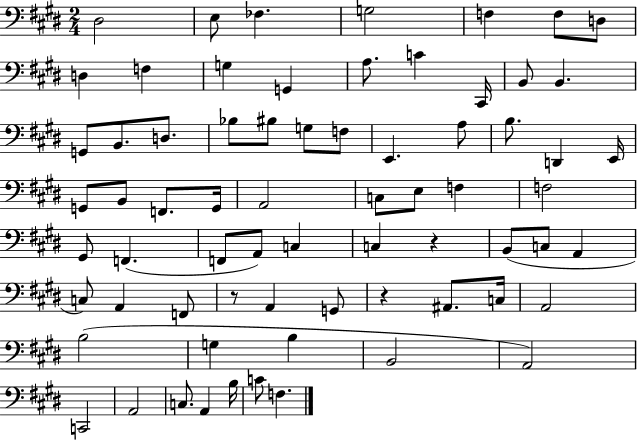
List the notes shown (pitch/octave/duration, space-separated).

D#3/h E3/e Fb3/q. G3/h F3/q F3/e D3/e D3/q F3/q G3/q G2/q A3/e. C4/q C#2/s B2/e B2/q. G2/e B2/e. D3/e. Bb3/e B#3/e G3/e F3/e E2/q. A3/e B3/e. D2/q E2/s G2/e B2/e F2/e. G2/s A2/h C3/e E3/e F3/q F3/h G#2/e F2/q. F2/e A2/e C3/q C3/q R/q B2/e C3/e A2/q C3/e A2/q F2/e R/e A2/q G2/e R/q A#2/e. C3/s A2/h B3/h G3/q B3/q B2/h A2/h C2/h A2/h C3/e. A2/q B3/s C4/e F3/q.